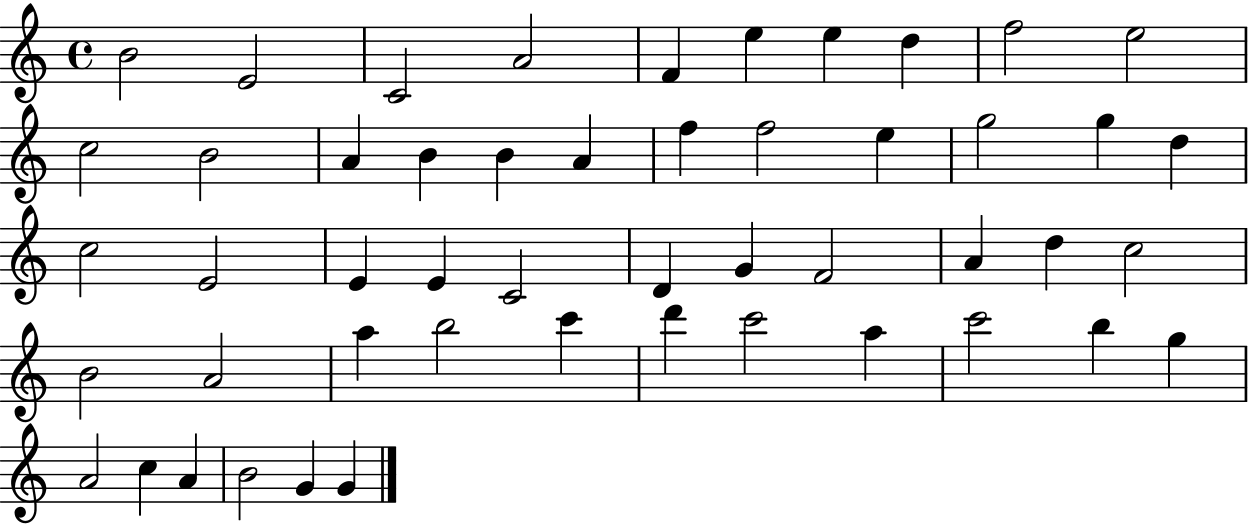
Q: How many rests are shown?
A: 0